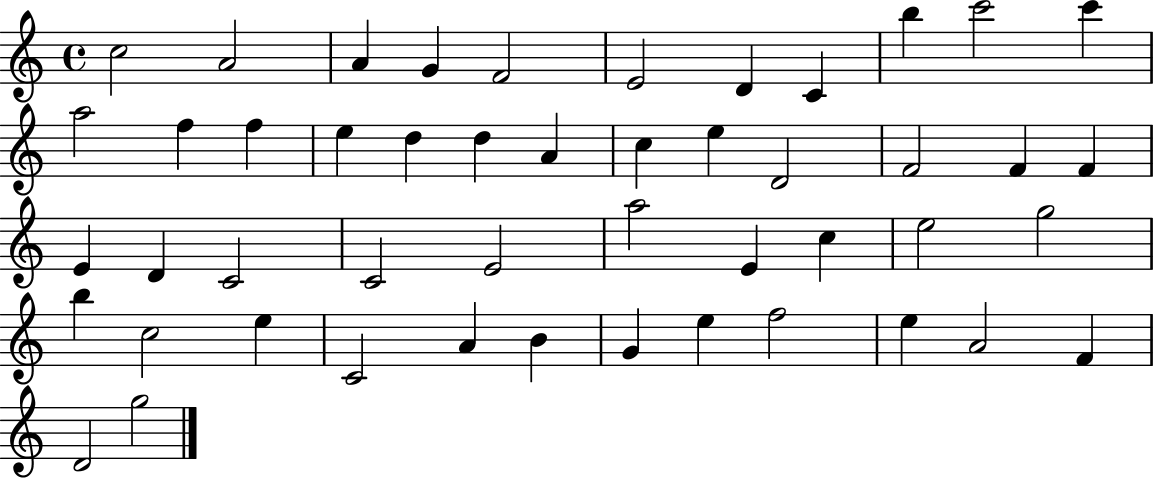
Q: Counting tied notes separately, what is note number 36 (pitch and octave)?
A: C5